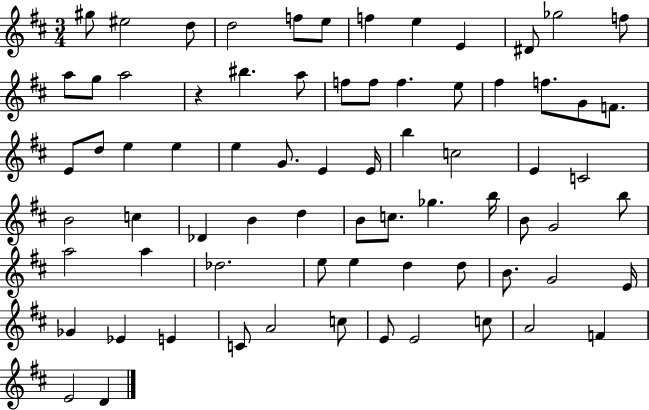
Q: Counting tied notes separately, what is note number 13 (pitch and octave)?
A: A5